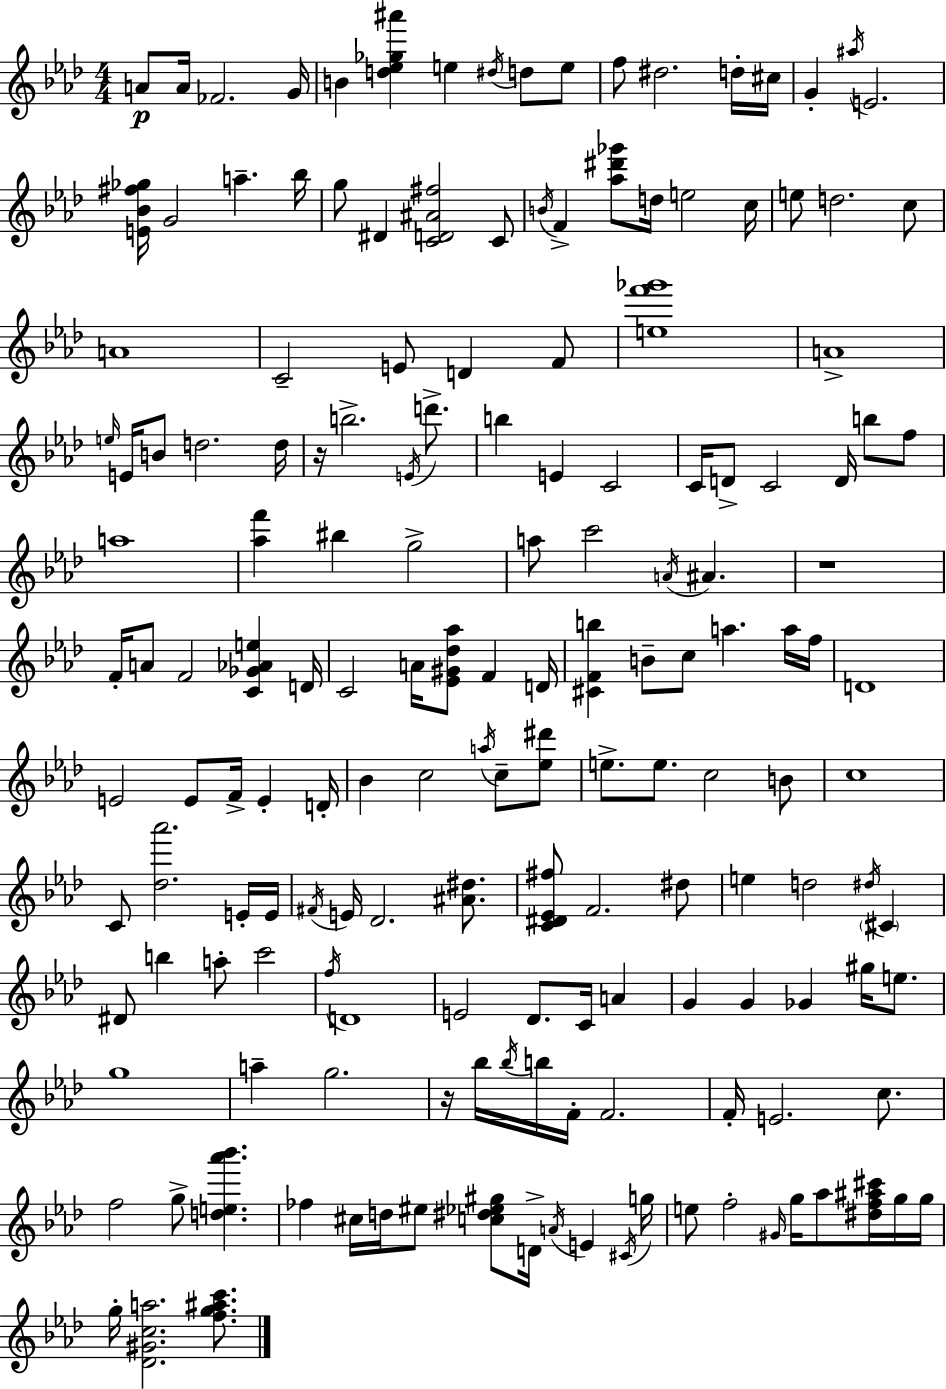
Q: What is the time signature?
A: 4/4